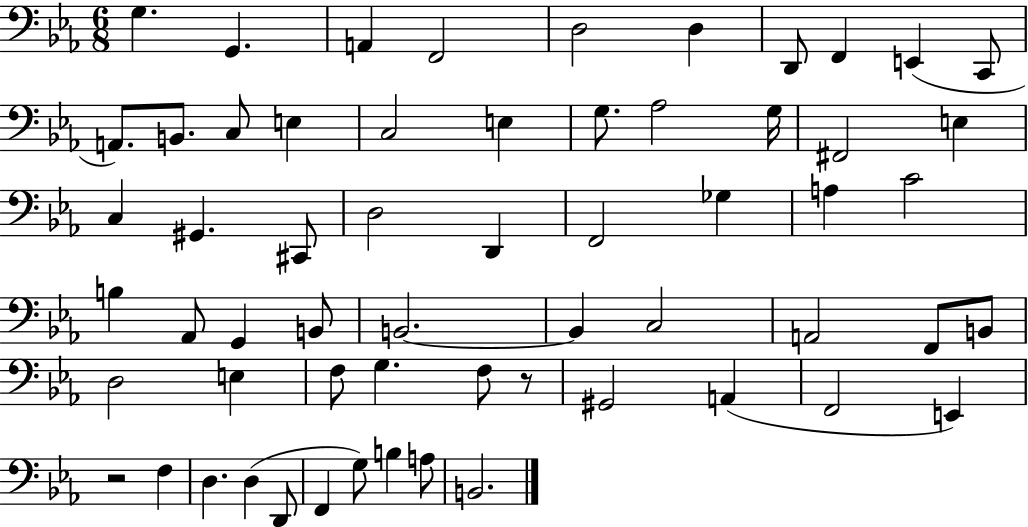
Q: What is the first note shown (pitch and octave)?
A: G3